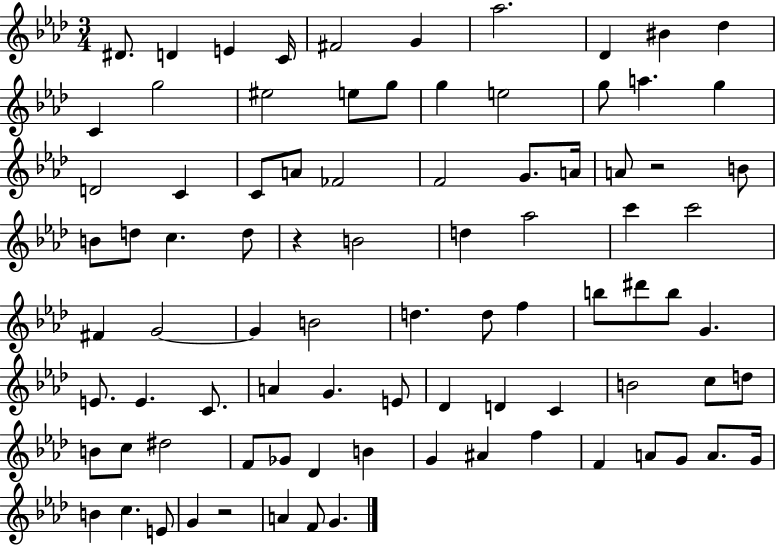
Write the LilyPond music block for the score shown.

{
  \clef treble
  \numericTimeSignature
  \time 3/4
  \key aes \major
  dis'8. d'4 e'4 c'16 | fis'2 g'4 | aes''2. | des'4 bis'4 des''4 | \break c'4 g''2 | eis''2 e''8 g''8 | g''4 e''2 | g''8 a''4. g''4 | \break d'2 c'4 | c'8 a'8 fes'2 | f'2 g'8. a'16 | a'8 r2 b'8 | \break b'8 d''8 c''4. d''8 | r4 b'2 | d''4 aes''2 | c'''4 c'''2 | \break fis'4 g'2~ | g'4 b'2 | d''4. d''8 f''4 | b''8 dis'''8 b''8 g'4. | \break e'8. e'4. c'8. | a'4 g'4. e'8 | des'4 d'4 c'4 | b'2 c''8 d''8 | \break b'8 c''8 dis''2 | f'8 ges'8 des'4 b'4 | g'4 ais'4 f''4 | f'4 a'8 g'8 a'8. g'16 | \break b'4 c''4. e'8 | g'4 r2 | a'4 f'8 g'4. | \bar "|."
}